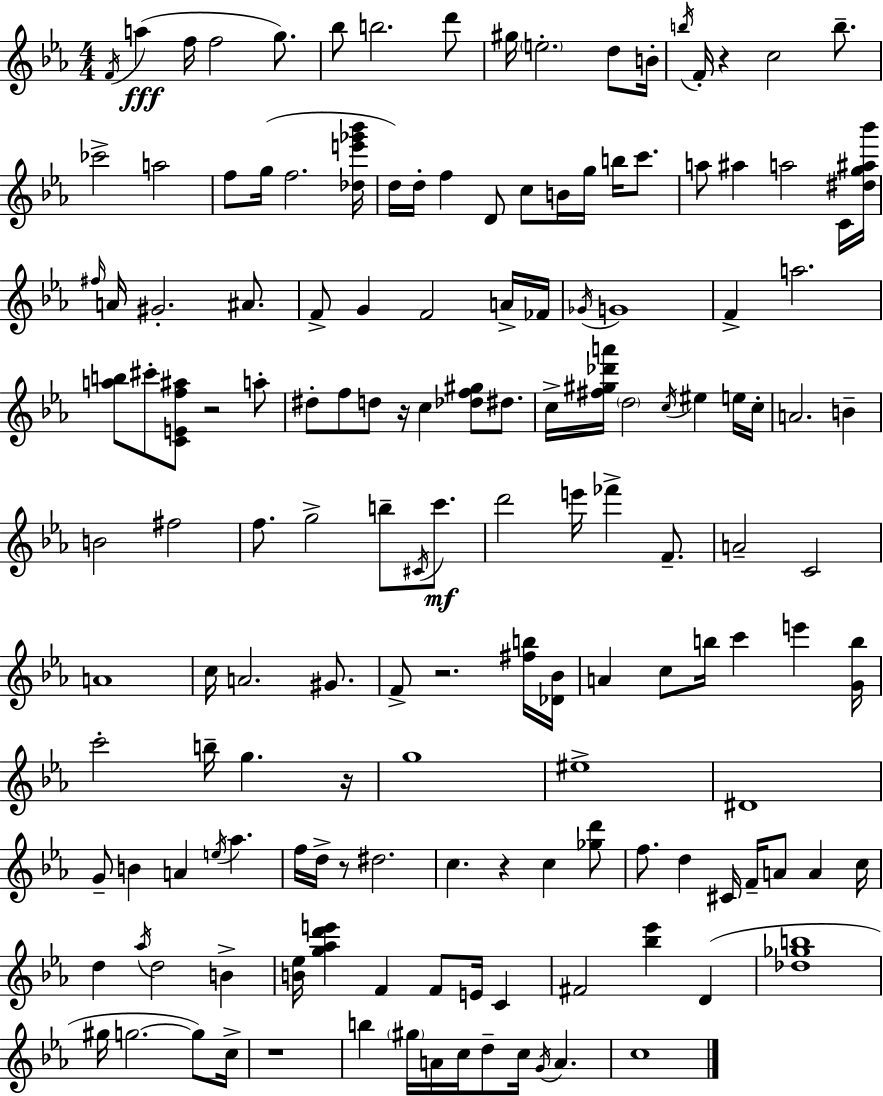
{
  \clef treble
  \numericTimeSignature
  \time 4/4
  \key ees \major
  \acciaccatura { f'16 }\fff a''4( f''16 f''2 g''8.) | bes''8 b''2. d'''8 | gis''16 \parenthesize e''2.-. d''8 b'16-. | \acciaccatura { b''16 } f'16-. r4 c''2 b''8.-- | \break ces'''2-> a''2 | f''8 g''16( f''2. <des'' e''' ges''' bes'''>16 | d''16) d''16-. f''4 d'8 c''8 b'16 g''16 b''16 c'''8. | a''8 ais''4 a''2 c'16 <dis'' g'' ais'' bes'''>16 | \break \grace { fis''16 } a'16 gis'2.-. ais'8. | f'8-> g'4 f'2 a'16-> fes'16 | \acciaccatura { ges'16 } g'1 | f'4-> a''2. | \break <a'' b''>8 cis'''8-. <c' e' f'' ais''>8 r2 a''8-. | dis''8-. f''8 d''8 r16 c''4 <des'' f'' gis''>8 dis''8. | c''16-> <fis'' gis'' des''' a'''>16 \parenthesize d''2 \acciaccatura { c''16 } eis''4 e''16 c''16-. | a'2. b'4-- | \break b'2 fis''2 | f''8. g''2-> b''8-- \acciaccatura { cis'16 }\mf c'''8. | d'''2 e'''16 fes'''4-> f'8.-- | a'2-- c'2 | \break a'1 | c''16 a'2. gis'8. | f'8-> r2. <fis'' b''>16 <des' bes'>16 | a'4 c''8 b''16 c'''4 e'''4 <g' b''>16 | \break c'''2-. b''16-- g''4. r16 | g''1 | eis''1-> | dis'1 | \break g'8-- b'4 a'4 \acciaccatura { e''16 } aes''4. | f''16 d''16-> r8 dis''2. | c''4. r4 c''4 <ges'' d'''>8 | f''8. d''4 cis'16 f'16-- a'8 a'4 c''16 | \break d''4 \acciaccatura { aes''16 } d''2 b'4-> | <b' ees''>16 <g'' aes'' d''' e'''>4 f'4 f'8 e'16 c'4 | fis'2 <bes'' ees'''>4 d'4( | <des'' ges'' b''>1 | \break gis''16 g''2.~ g''8) c''16-> | r1 | b''4 \parenthesize gis''16 a'16 c''16 d''8-- c''16 \acciaccatura { g'16 } a'4. | c''1 | \break \bar "|."
}